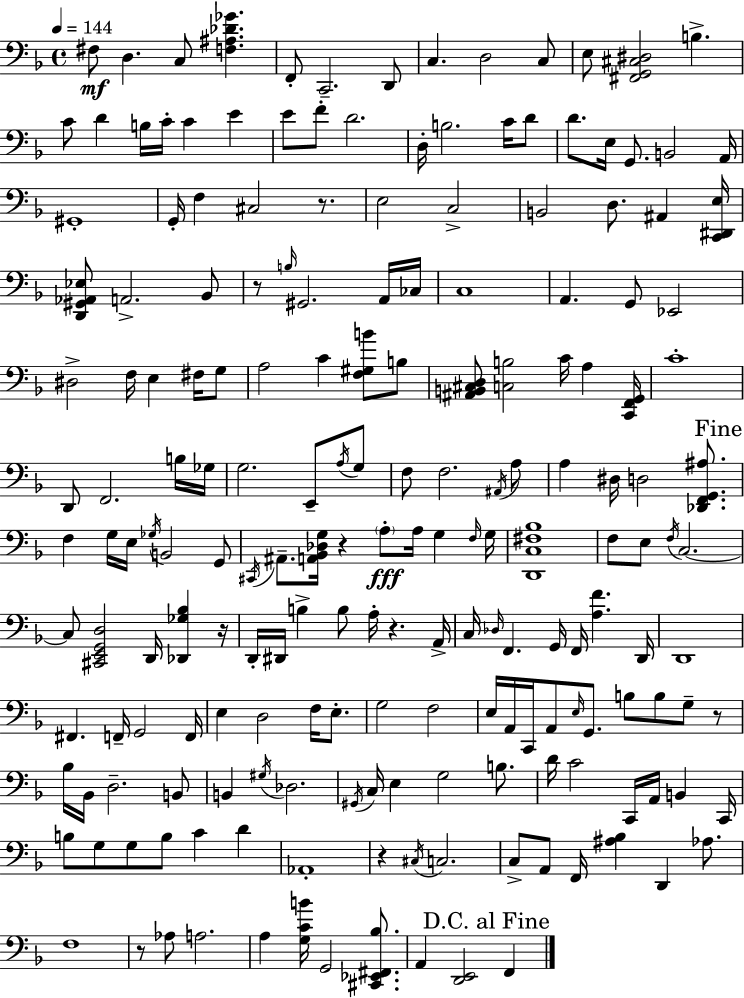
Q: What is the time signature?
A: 4/4